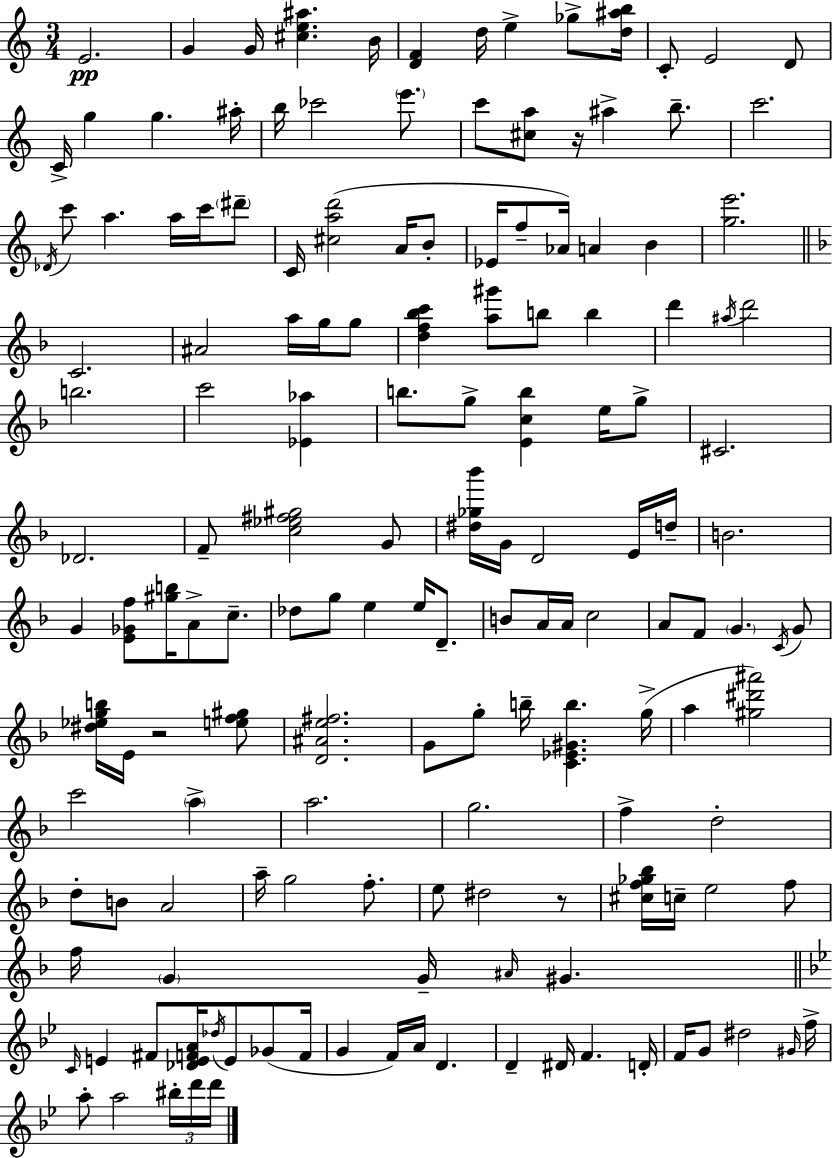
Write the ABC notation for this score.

X:1
T:
M:3/4
L:1/8
K:C
!pp!E6 | G2 G/2 [^ce^a]3 B/2 | [DF]2 d/2 !accent!e2 !accent!_g [d^ab]/2 | .C E4 D |
!accent!C/2 g2 g3 .^a/2 | b/2 _c'4 e'3/2 | c' [^ca] z/2 !accent!^a2 !tenuto!b3/2 | c'6 |
{/_D/2} c' a3 a/2 c'/2 !tenuto!^d' | C/2 ([^cad']4 A/2 .B | _E/2 !tenuto!f _A/2) =A2 B2 | [ge']6 ||
K:F
C6 | ^A4 =a/2 g/2 g | [dfbc']2 [a^g'] =b =b2 | d'2 {/^a/2} d'4 |
=b6 | c'4 [_E_a]2 | =b3/2 !accent!g [Ec=b]2 e/2 !accent!g | ^C6 |
_D6 | !tenuto!F [c_e^f^g]4 =G | [^d_gb']/2 =G/2 =D4 E/2 !tenuto!=d/2 | =B6 |
G2 [E_Gf] [^g=b]/2 !accent!A !tenuto!c3/2 | _d g e2 e/2 !tenuto!=D3/2 | =B A/2 A/2 c4 | A F G3 {/C/2} G |
[^d_eg=b]/2 =E/2 z4 [=ef^g] | [D^Ae^f]6 | G .g !tenuto!=b/2 [C_E^G=b]3 (!accent!=g/2 | a2 [^g^d'^a']4) |
c'4 !accent!a2 | a6 | g6 | !accent!f2 .d4 |
.d =B A4 | !tenuto!a/2 g4 .f3/2 | e ^d4 z | [^cf_gb]/2 !tenuto!=c/2 e4 f |
f/2 G2 !tenuto!G/2 {^A/2} ^G3 ||
K:Gm
{C/2} =E2 ^F [_D=E=FA]/2 {/_d/2} =E (_G =F/2 | G2 F/2) A/2 D3 | !tenuto!D2 ^D/2 F3 .=D/2 | F/2 G ^d4 {^G/2} !accent!f/2 |
.a a4 (3.^b/2 d'/2 d'/2 |]